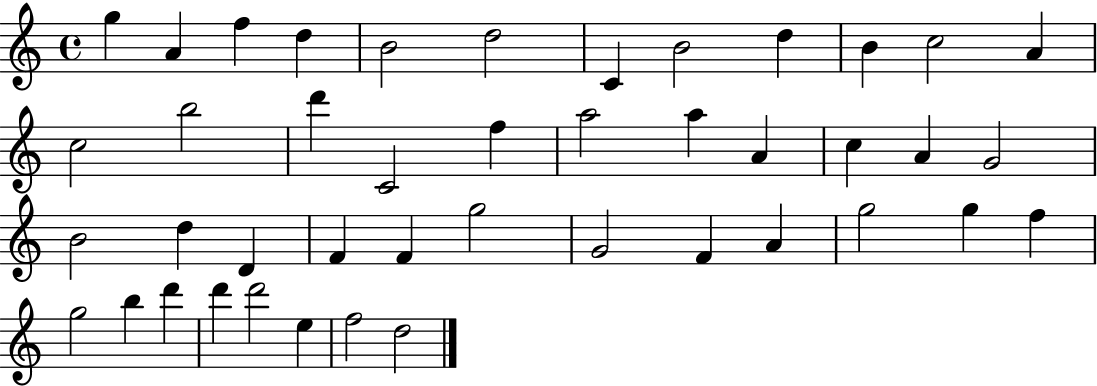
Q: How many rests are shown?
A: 0